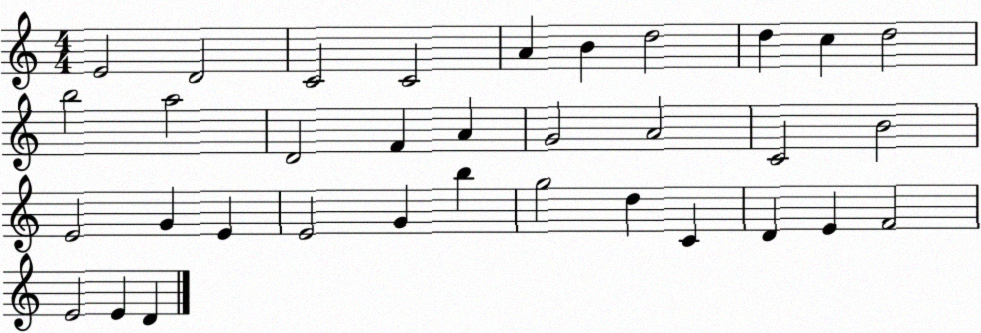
X:1
T:
M:4/4
L:1/8
K:C
E4 D4 | C4 C4 | A2 B2 d4 | d2 c2 d4 |
b4 a4 | D4 F2 A2 | G4 A4 | C4 B4 |
E4 G2 E2 | E4 G2 b2 | g4 d2 C2 | D2 E2 F4 |
E4 E2 D2 |]